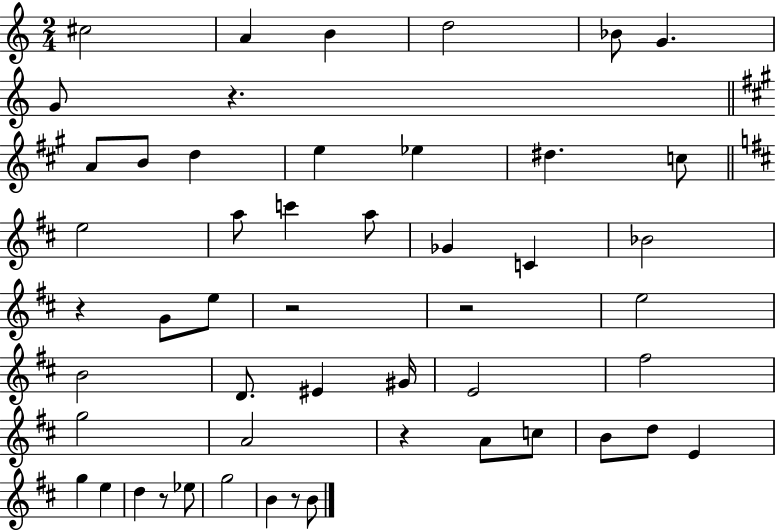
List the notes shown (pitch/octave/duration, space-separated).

C#5/h A4/q B4/q D5/h Bb4/e G4/q. G4/e R/q. A4/e B4/e D5/q E5/q Eb5/q D#5/q. C5/e E5/h A5/e C6/q A5/e Gb4/q C4/q Bb4/h R/q G4/e E5/e R/h R/h E5/h B4/h D4/e. E#4/q G#4/s E4/h F#5/h G5/h A4/h R/q A4/e C5/e B4/e D5/e E4/q G5/q E5/q D5/q R/e Eb5/e G5/h B4/q R/e B4/e